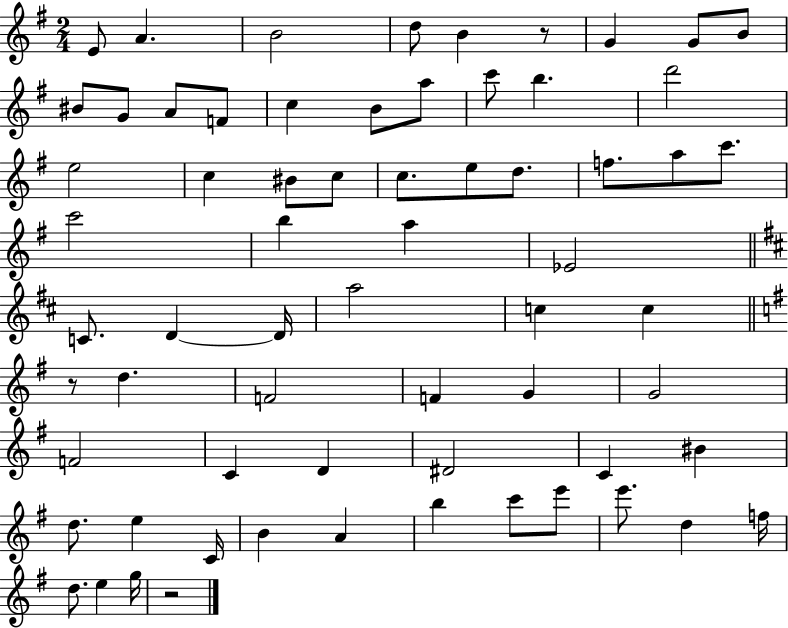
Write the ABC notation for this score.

X:1
T:
M:2/4
L:1/8
K:G
E A3 | B4 | d B2 z | G2 G B |
^B G A =F | c2 B a | c' b3 | d'4 |
e4 | c2 ^B c | c3/2 e d3/2 | =f3/2 a c'3/2 |
c'4 | b2 a2 | _E4 ||
K:D
=C3/2 D2- D/2 | a4 | =c2 =c2 ||
K:Em
z d3 | =F4 | =F2 G2 | G4 |
=F4 | C2 D2 | ^D4 | C2 ^B2 |
d3/2 e2 C/2 | B2 A2 | b2 c' e' | e'3/2 d2 =f/2 |
d3/2 e2 g/2 | z4 |]